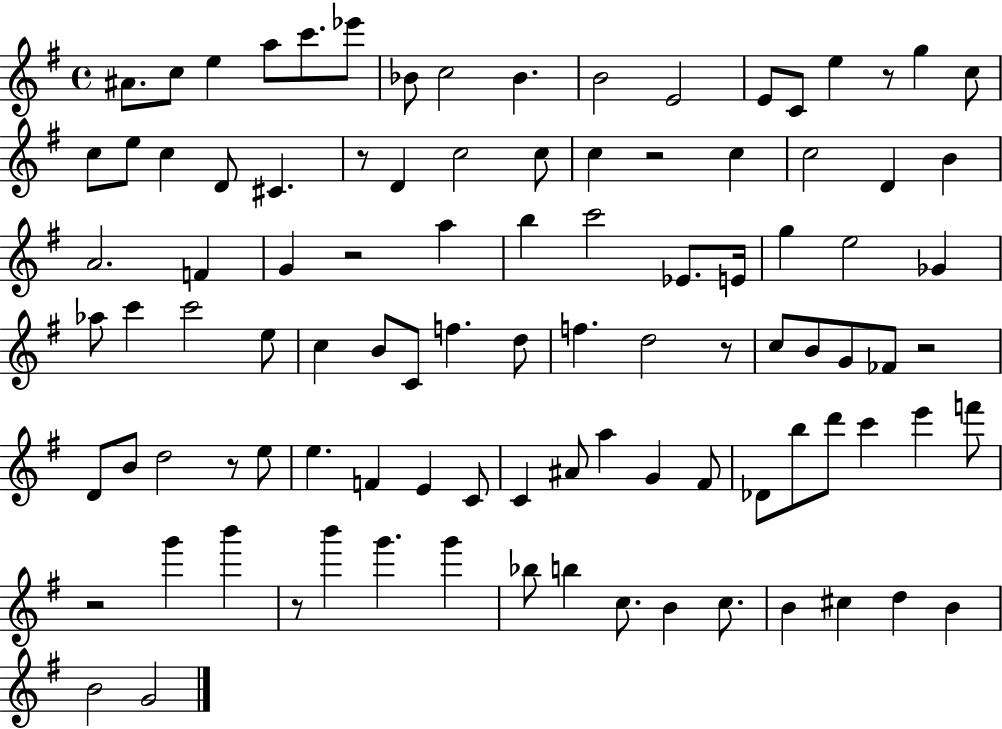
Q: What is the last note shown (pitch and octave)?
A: G4